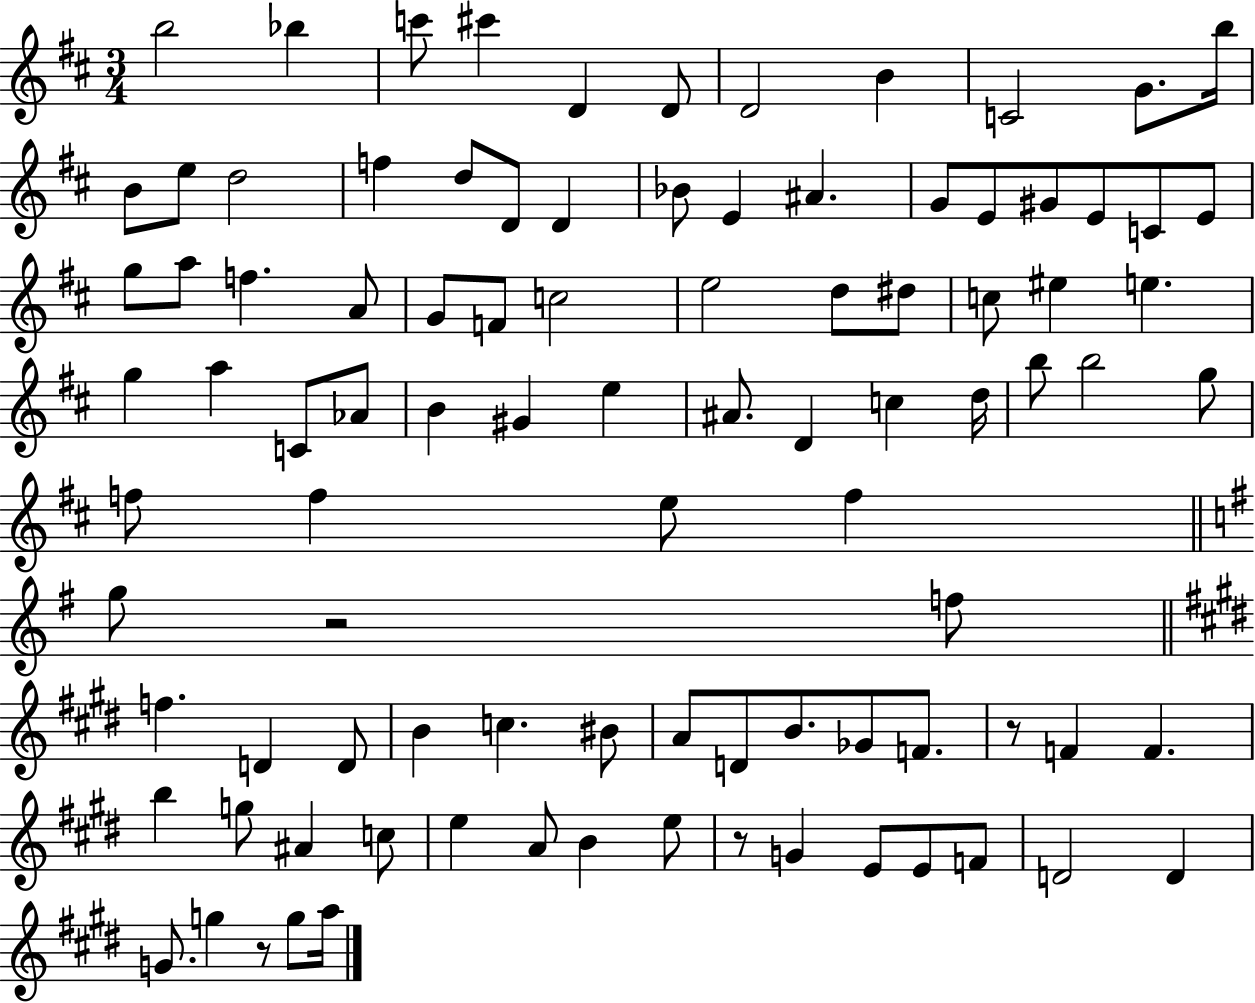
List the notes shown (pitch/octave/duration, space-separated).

B5/h Bb5/q C6/e C#6/q D4/q D4/e D4/h B4/q C4/h G4/e. B5/s B4/e E5/e D5/h F5/q D5/e D4/e D4/q Bb4/e E4/q A#4/q. G4/e E4/e G#4/e E4/e C4/e E4/e G5/e A5/e F5/q. A4/e G4/e F4/e C5/h E5/h D5/e D#5/e C5/e E#5/q E5/q. G5/q A5/q C4/e Ab4/e B4/q G#4/q E5/q A#4/e. D4/q C5/q D5/s B5/e B5/h G5/e F5/e F5/q E5/e F5/q G5/e R/h F5/e F5/q. D4/q D4/e B4/q C5/q. B#4/e A4/e D4/e B4/e. Gb4/e F4/e. R/e F4/q F4/q. B5/q G5/e A#4/q C5/e E5/q A4/e B4/q E5/e R/e G4/q E4/e E4/e F4/e D4/h D4/q G4/e. G5/q R/e G5/e A5/s